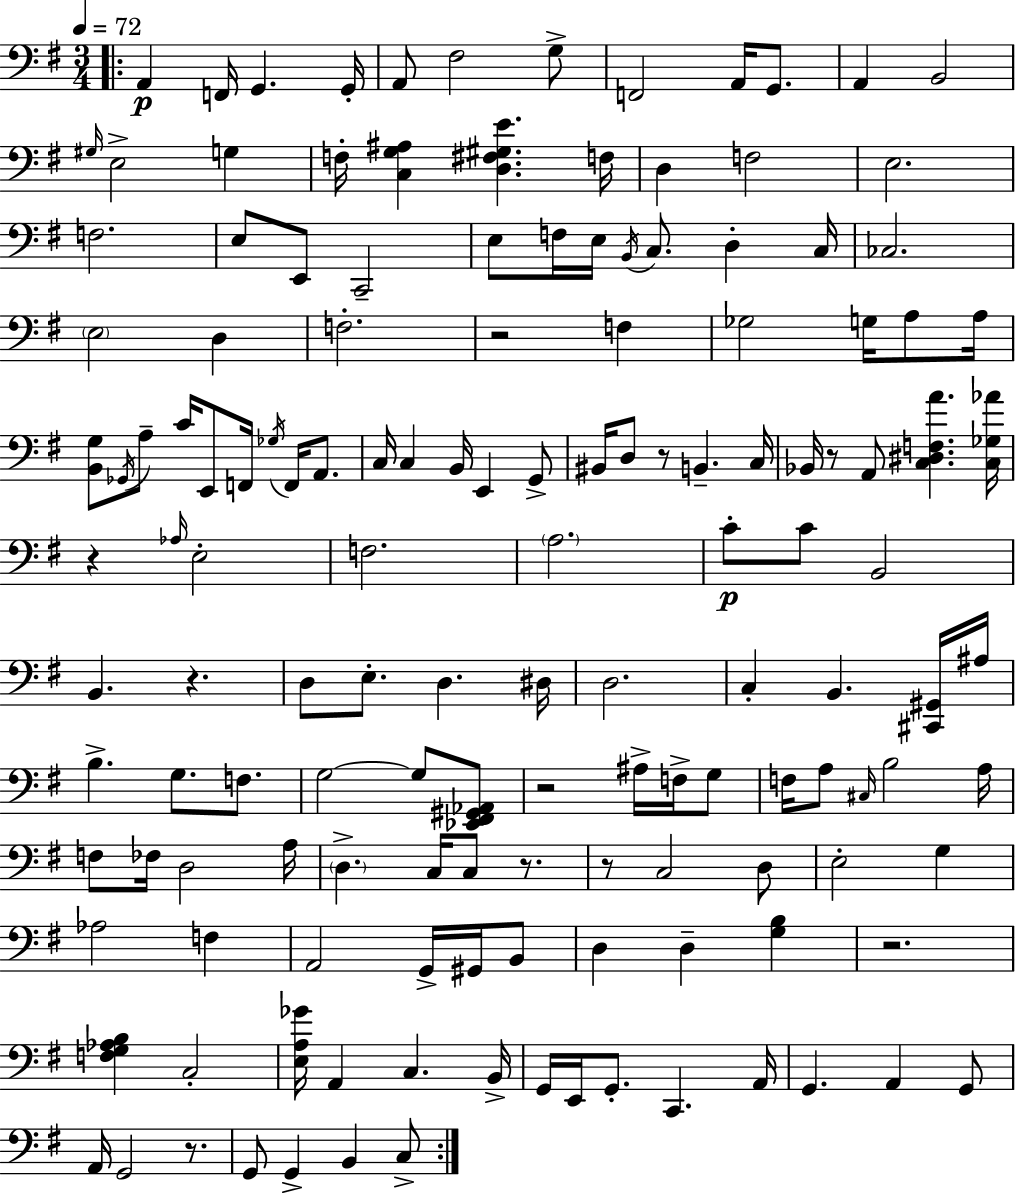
X:1
T:
M:3/4
L:1/8
Q:1/4=72
K:G clef=bass
|: !p!A,,2 =F,,/2 G,,3 .G,,/2 | A,, F,4 !accent!G, | =F,,4 A,,/2 G,,3/2 | A,,2 B,,4 |
{^G,/2} !accent!E,4 =G,2 | .=F,/2 [C,G,^A,]2 [D,^F,^G,E]3 =F,/2 | D,2 =F,4 | E,6 |
=F,6 | E, E,, !tenuto!C,,4 | E, =F,/2 E,/2 {/B,,/2} C,3/2 .D,2 C,/2 | _C,6 |
E,4 D,2 | .=F,6 | z4 =F,2 | _G,4 =G,/2 A, A,/2 |
[B,,G,] {/_G,,/2} !tenuto!A, C/2 E,, =F,,/2 {/_G,/2} =F,,/2 A,,3/2 | C,/2 C,2 B,,/2 E,,2 !accent!G,, | ^B,,/2 D, z !tenuto!=B,,3 C,/2 | _B,,/2 z A,, [C,^D,=F,A]3 [C,_G,_A]/2 |
z2 {_A,/2} .E,4 | =F,6 | A,6 | !p!.C C B,,4 |
B,,3 z3 | D, .E,3/2 D,3 ^D,/2 | D,6 | .C,2 B,,3 [^C,,^G,,]/2 ^A,/2 |
!accent!B,3 G,3/2 =F,3/2 | G,4- G, [_E,,F,,^G,,_A,,] | z4 !accent!^A,/2 !accent!=F,/2 G, | =F,/2 A, {^C,/2} B,4 A,/2 |
=F, _F,/2 D,4 A,/2 | !accent!D,3 C,/2 C, z3/2 | z C,4 D, | .E,4 G,2 |
_A,4 =F,2 | A,,4 !accent!G,,/2 ^G,,/2 B,, | D,2 !tenuto!D,2 [G,B,]2 | z6 |
[=F,G,_A,B,]2 .C,4 | [E,A,_G]/2 A,,2 C,3 !accent!B,,/2 | G,,/2 E,,/2 .G,,3/2 C,,3 A,,/2 | G,,3 A,,2 G,, |
A,,/2 G,,4 z3/2 | G,, !accent!G,,2 B,,2 !accent!C, :|